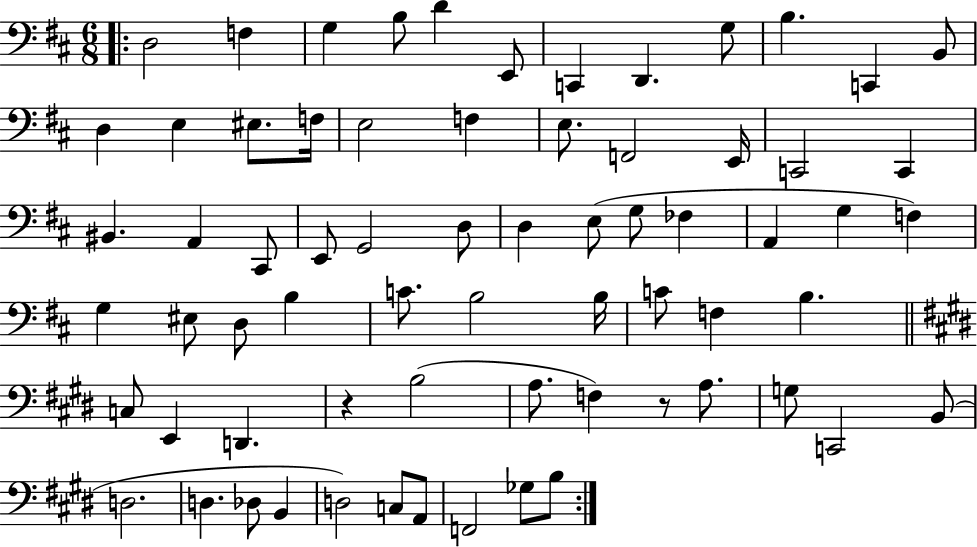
{
  \clef bass
  \numericTimeSignature
  \time 6/8
  \key d \major
  \repeat volta 2 { \bar ".|:" d2 f4 | g4 b8 d'4 e,8 | c,4 d,4. g8 | b4. c,4 b,8 | \break d4 e4 eis8. f16 | e2 f4 | e8. f,2 e,16 | c,2 c,4 | \break bis,4. a,4 cis,8 | e,8 g,2 d8 | d4 e8( g8 fes4 | a,4 g4 f4) | \break g4 eis8 d8 b4 | c'8. b2 b16 | c'8 f4 b4. | \bar "||" \break \key e \major c8 e,4 d,4. | r4 b2( | a8. f4) r8 a8. | g8 c,2 b,8( | \break d2. | d4. des8 b,4 | d2) c8 a,8 | f,2 ges8 b8 | \break }
}